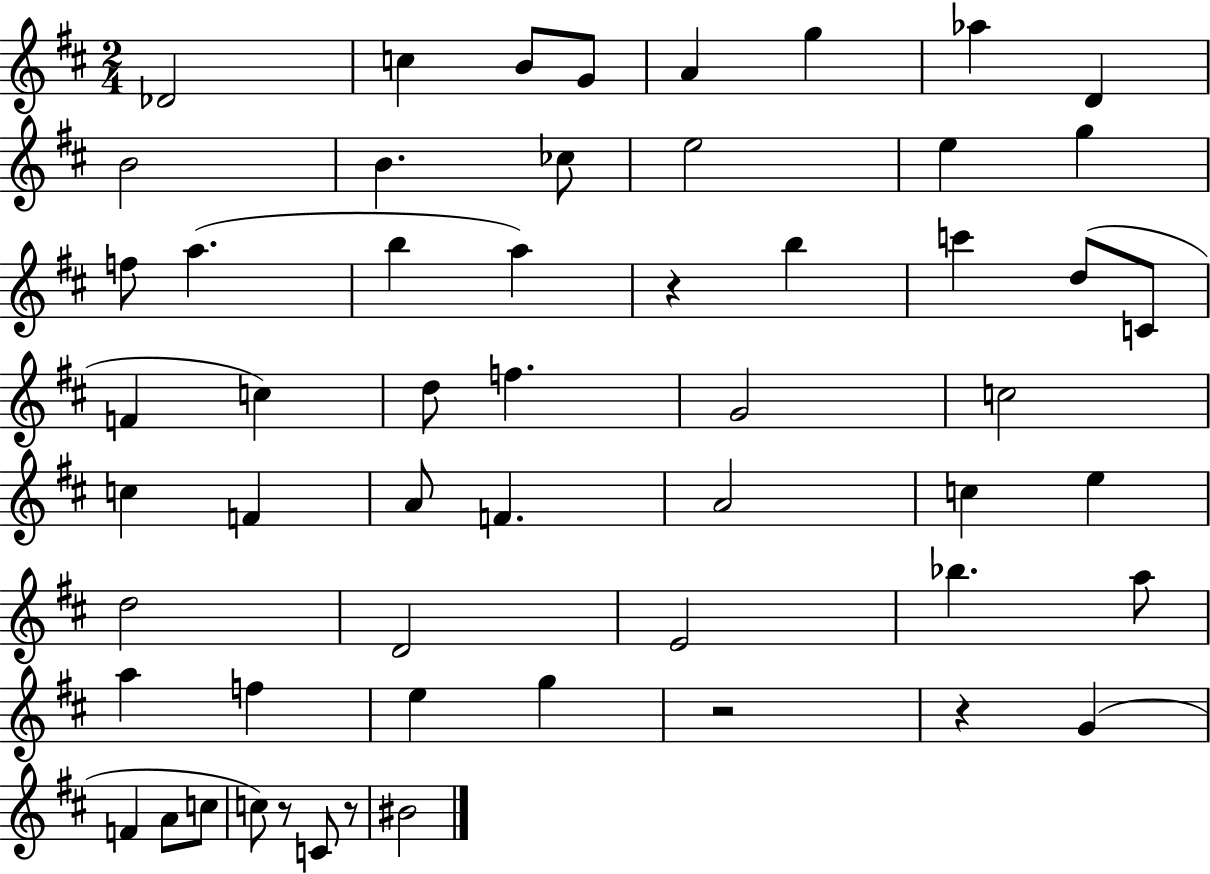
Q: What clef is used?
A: treble